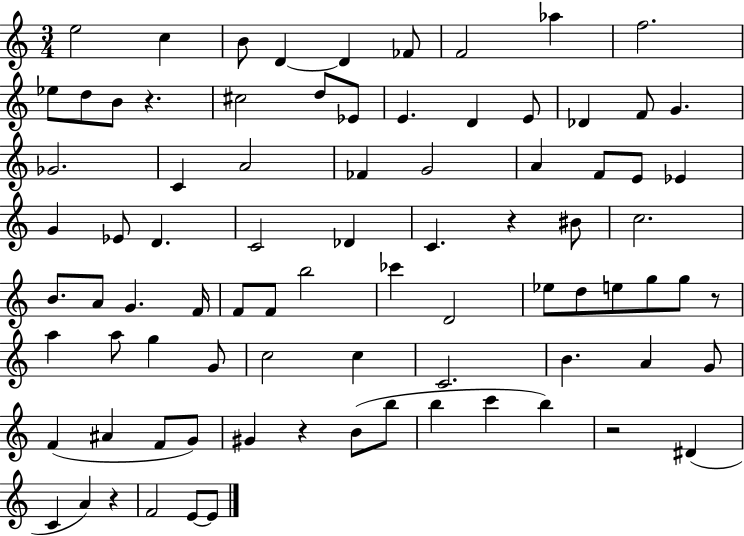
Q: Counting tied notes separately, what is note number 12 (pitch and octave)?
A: B4